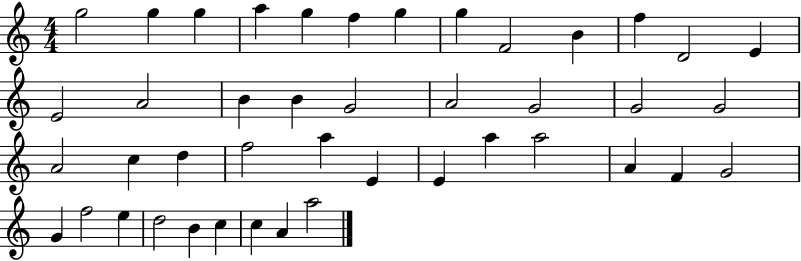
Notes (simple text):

G5/h G5/q G5/q A5/q G5/q F5/q G5/q G5/q F4/h B4/q F5/q D4/h E4/q E4/h A4/h B4/q B4/q G4/h A4/h G4/h G4/h G4/h A4/h C5/q D5/q F5/h A5/q E4/q E4/q A5/q A5/h A4/q F4/q G4/h G4/q F5/h E5/q D5/h B4/q C5/q C5/q A4/q A5/h